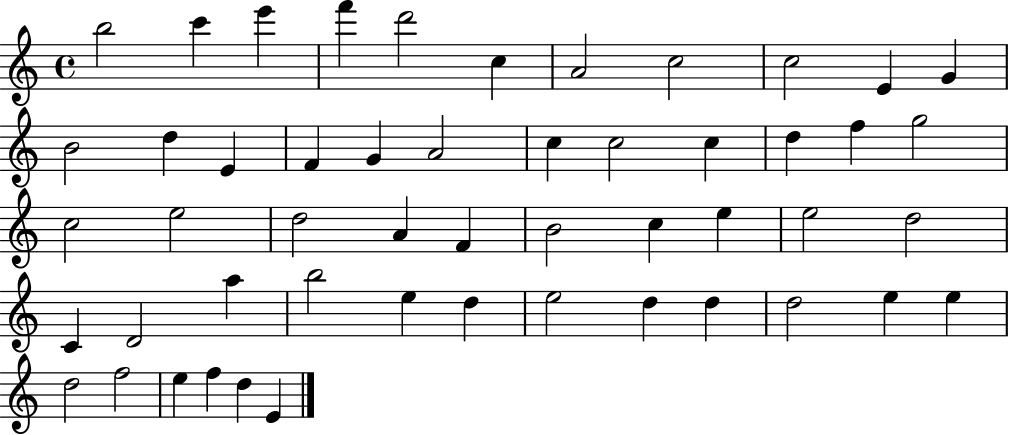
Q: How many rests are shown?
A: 0